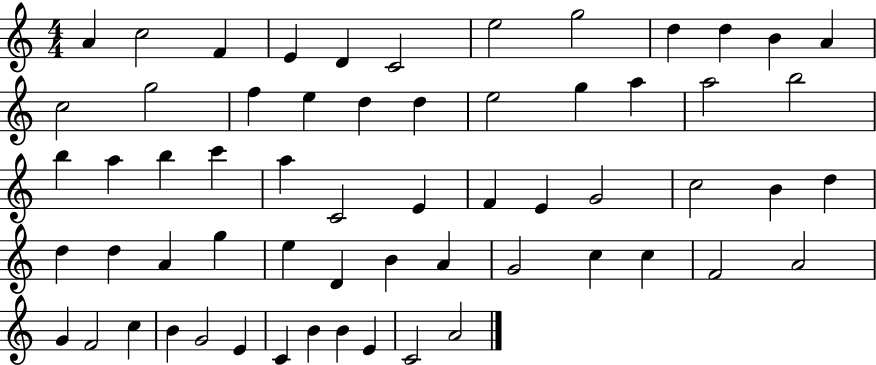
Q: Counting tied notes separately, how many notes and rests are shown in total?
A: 61